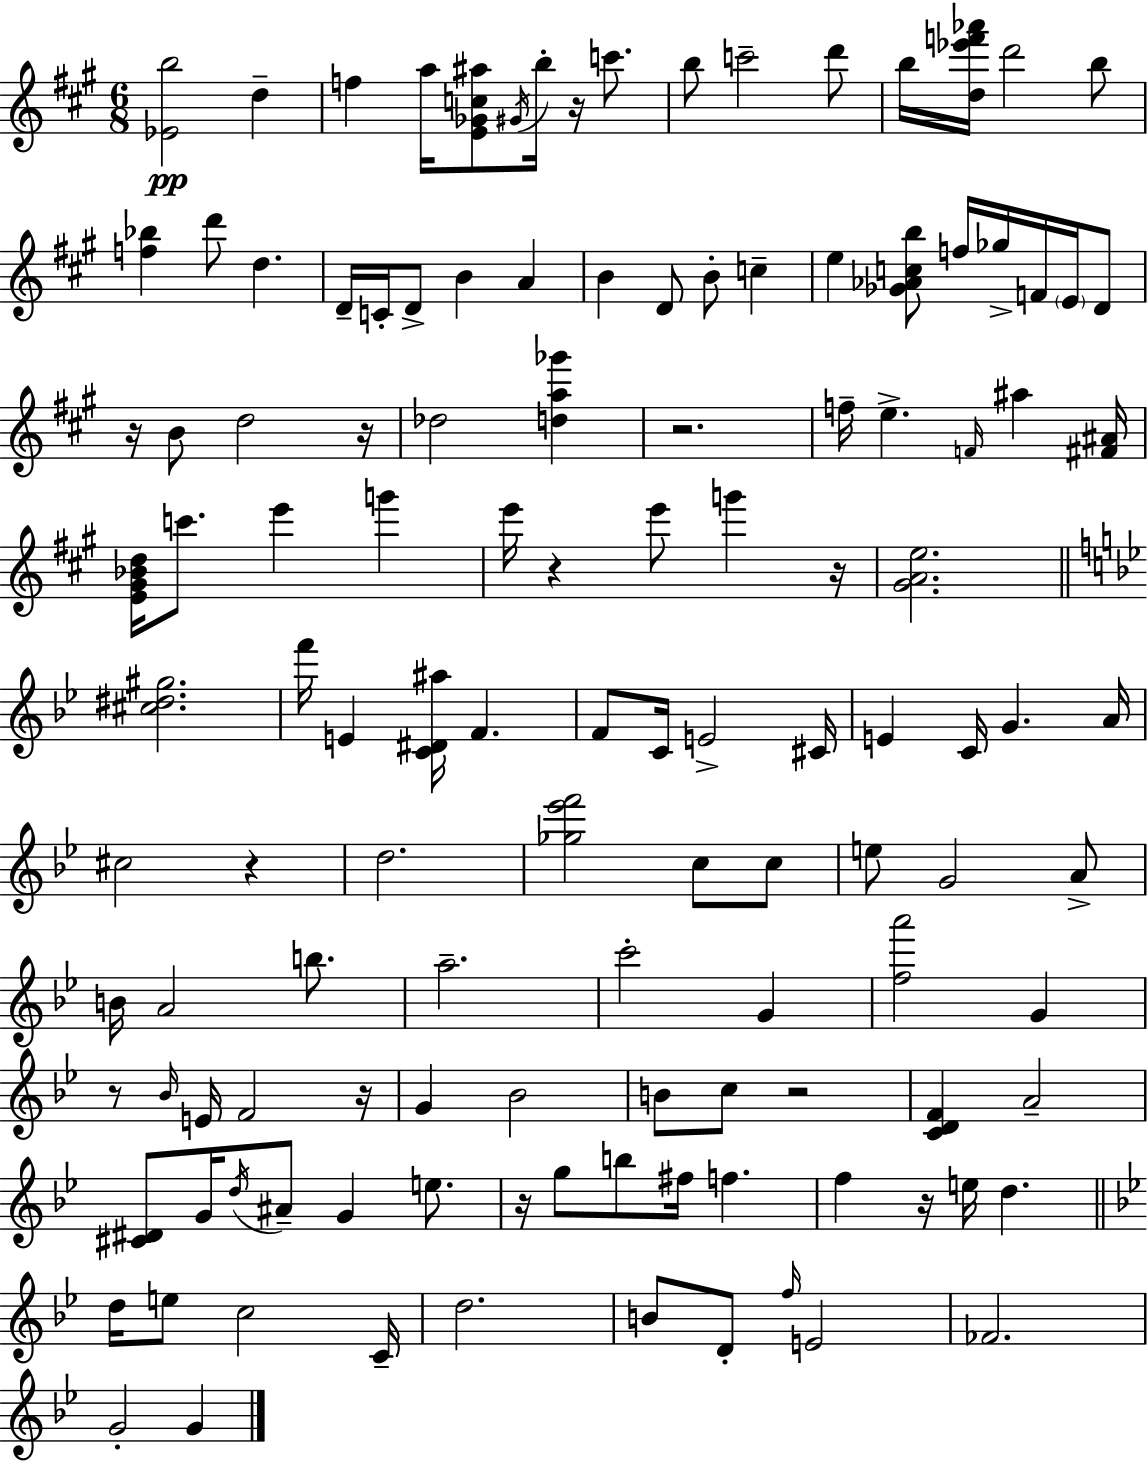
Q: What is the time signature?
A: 6/8